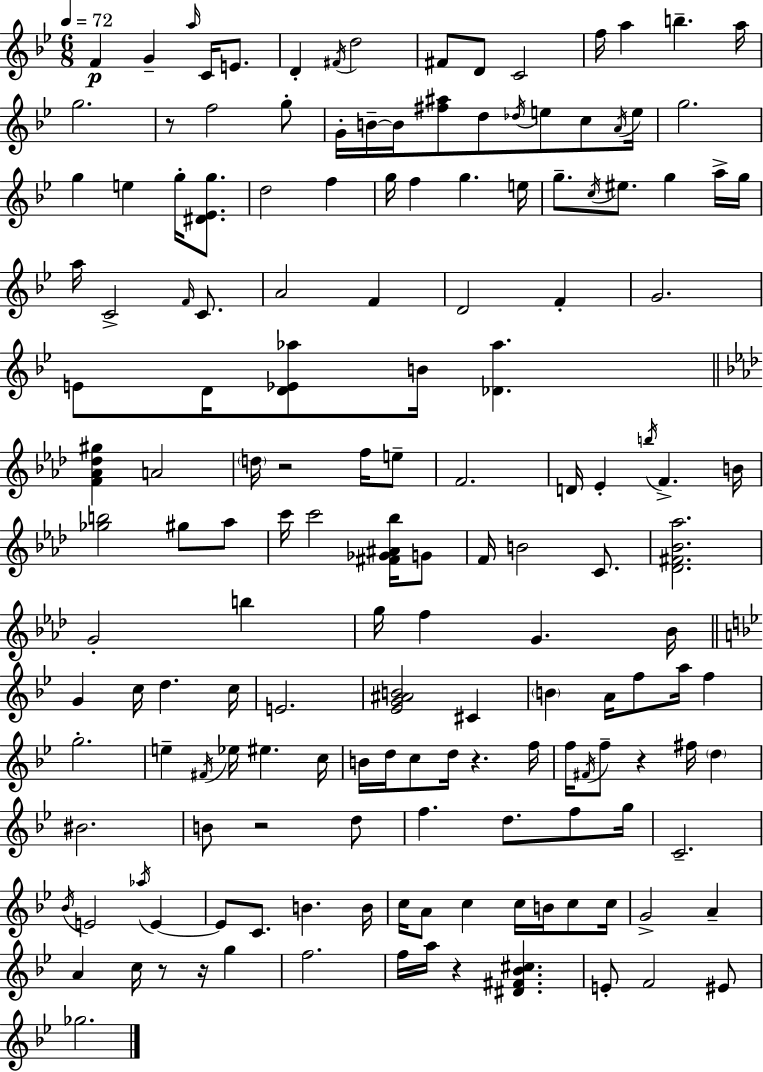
X:1
T:
M:6/8
L:1/8
Q:1/4=72
K:Gm
!p!F2 !tenuto!G2 {a/2} C/2 =E3/2 | .D2 {/^F/2} d4 | ^F D C4 | f/2 a2 !tenuto!=b3 a/2 |
g6 | z f4 .g | .G/2 !tenuto!=B/2- =B/2 [^f^a] d {/_d/2} =e c {/=A/2} =e/2 | g6 |
g2 =e2 .g/2 [^D_Eg]3/2 | d4 f2 | g/2 f2 g3 =e/2 | !tenuto!g3/2 {/c/2} ^e3/2 g2 !accent!a/2 g/2 |
a/2 !accent!C4 {F/2} C3/2 | A4 F2 | D4 .F2 | G6 |
=E D/2 [D_E_a] =B/2 [_D_a]3 ||
K:Ab
[FAd^g]2 =A4 | =d/2 z4 f/2 !tenuto!=e | F6 | =D/2 .E2 {/=b/2} !accent!F3 =B/2 |
[_g=b]4 ^g a | c'/2 c'4 [^F_G^Ab]/2 =G | F/2 =B4 C3/2 | [D^FBa]6 |
.G4 =b2 | g/2 f2 G3 B/2 ||
K:Bb
G2 c/2 d3 c/2 | =E6 | [EG^A=B]4 ^C2 | =B2 A/2 f a/2 f2 |
.g6 | !tenuto!=e2 {/^F/2} _e/2 ^e3 c/2 | =B/2 d/2 c d/2 z3 f/2 | f/2 {/^F/2} !tenuto!=f z2 ^f/2 d2 |
^B6 | =B z4 d | f3 d3/2 f g/2 | !tenuto!C6 |
{/B/2} =E4 {/_a/2} =E2- | =E C3/2 =B3 =B/2 | c/2 A c2 c/2 =B/2 c c/2 | !accent!G4 !tenuto!A2 |
A2 c/2 z z/2 g2 | f6 | f/2 a/2 z2 [^D^FB^c]3 | .=E F4 ^E |
_g6 |]